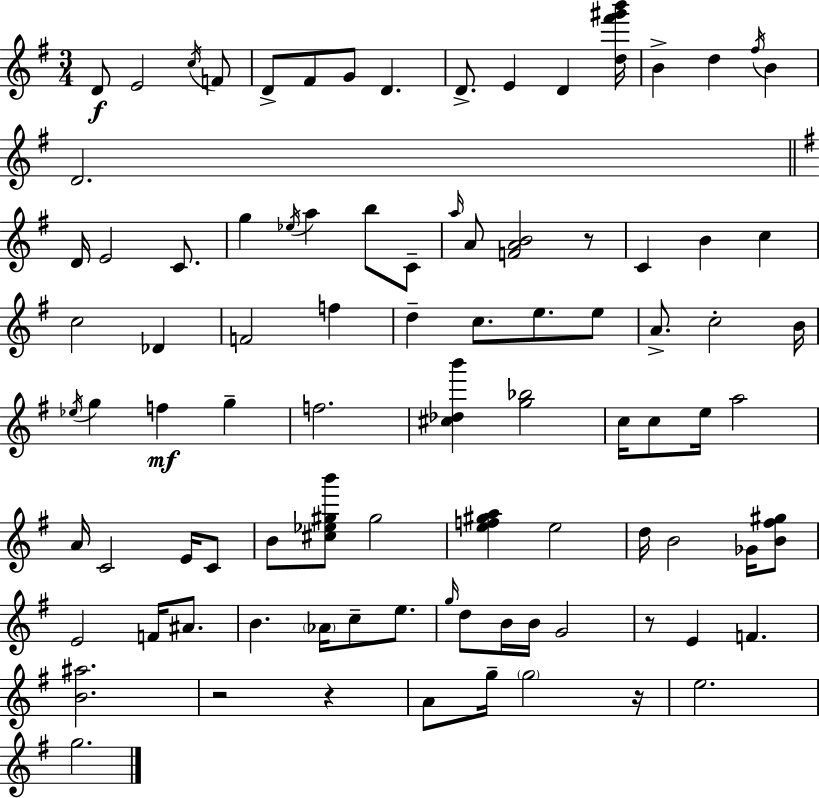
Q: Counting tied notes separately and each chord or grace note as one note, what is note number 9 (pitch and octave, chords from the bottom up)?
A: D4